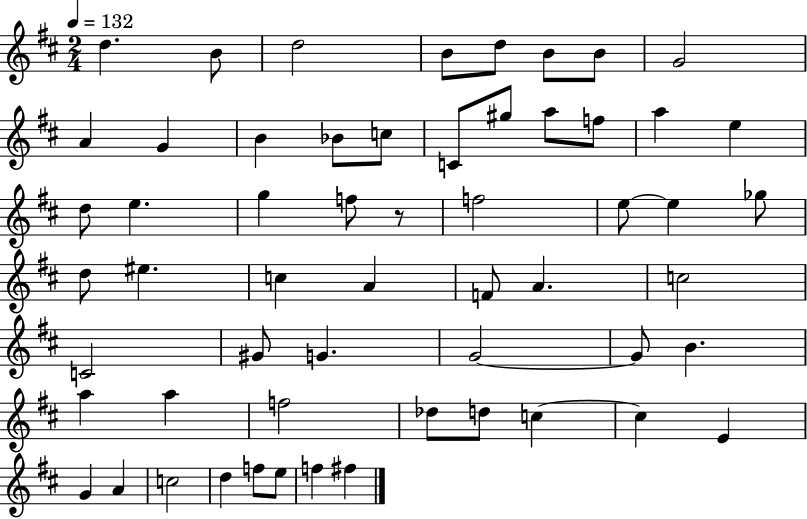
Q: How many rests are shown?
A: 1